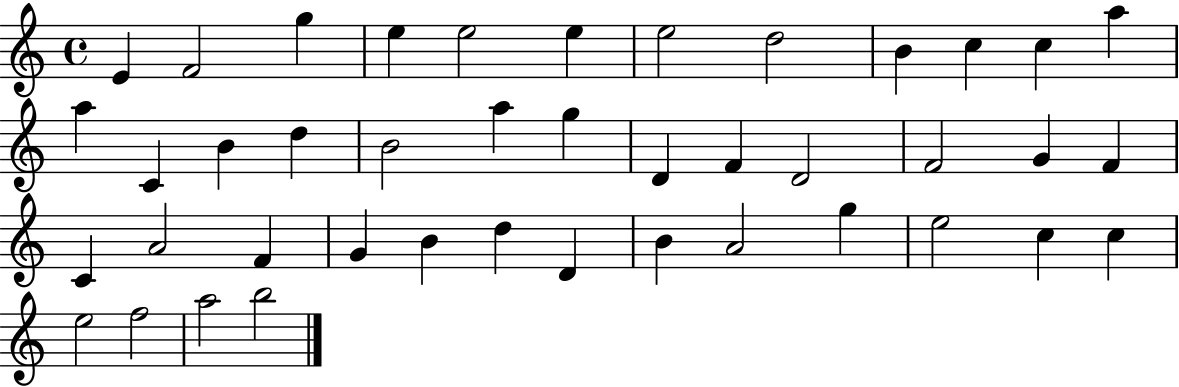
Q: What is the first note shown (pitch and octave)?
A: E4